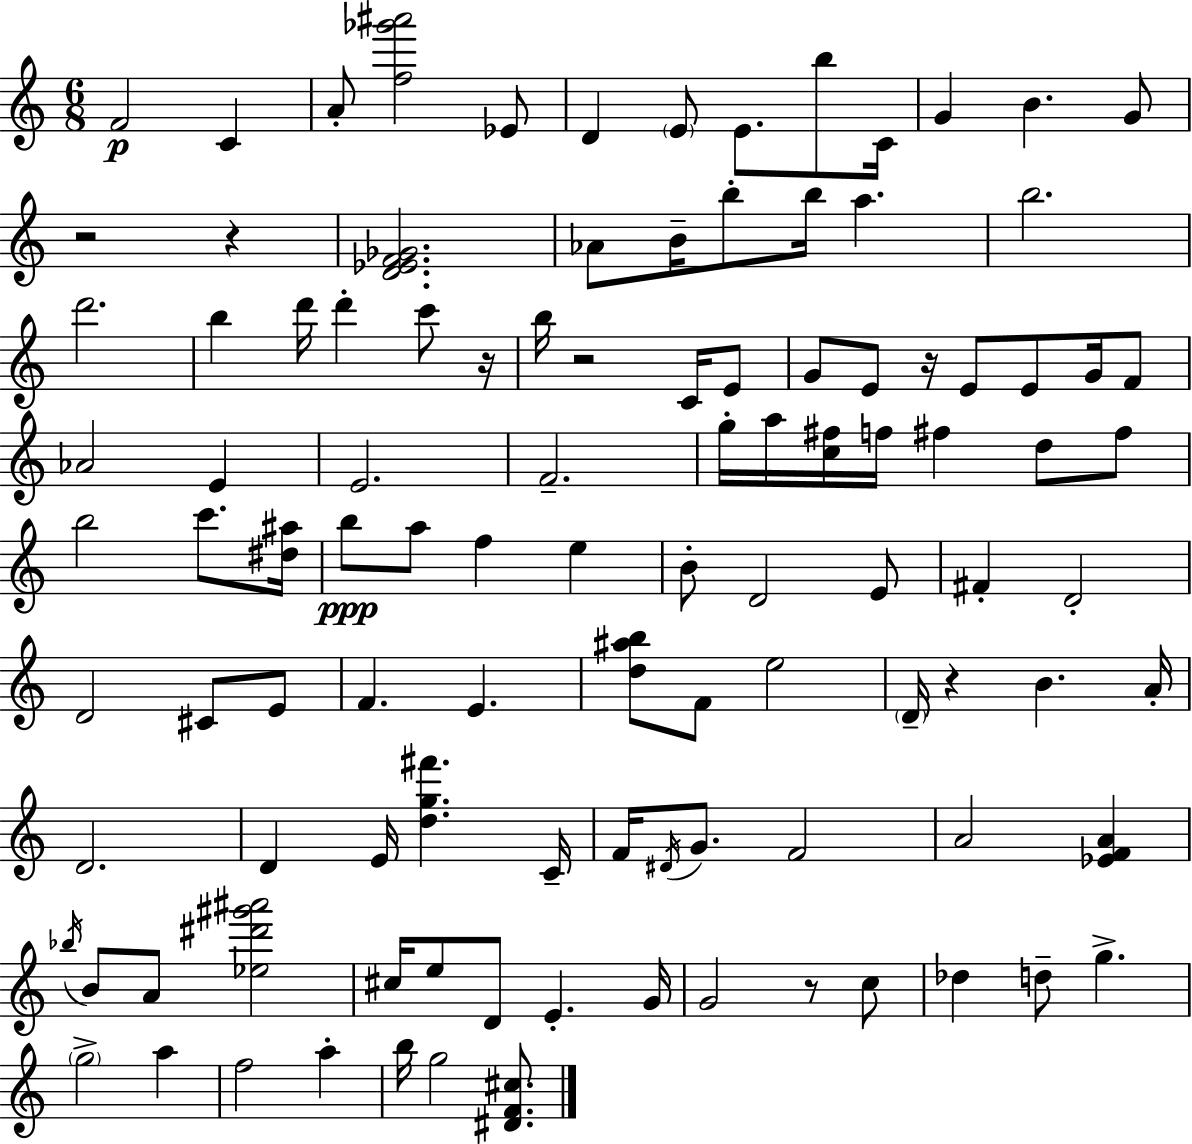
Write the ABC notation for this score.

X:1
T:
M:6/8
L:1/8
K:C
!p!F4 C2 | .A [f_g'^a']4 _E | D2 E E3/2 b C/2 | G2 B3 G |
z4 z2 | [D_EF_G]6 | _A !tenuto!B/2 .b b/2 =a3 | b6 |
d'6 | b2 d'/2 .d'2 c' z/2 | b/2 z4 C/2 E | G E z/2 E E G/2 F |
_A4 E2 | E6 | !tenuto!F6 | .g/2 a/2 [c^f]/2 =f/2 ^f2 d ^f |
b4 c'3/2 [^d^a]/2 | !ppp!b a f2 e2 | .B D4 E | .^F2 .D4 |
D4 ^C E | F3 E3 | [d^ab] F e4 | !tenuto!D/2 z2 B3 .A/2 |
D6 | D2 E/2 [dg^f']3 !tenuto!C/2 | F/2 {/^D/2} G3/2 F4 | A4 [_EFA]2 |
{/_b/2} =B A [_e^d'^g'^a']4 | ^c/2 e D .E3 G/2 | G4 z c | _d2 !tenuto!=d !accent!g3 |
!accent!g4 a2 | f4 .a2 | b/2 g4 [^DF^c]3/2 |]